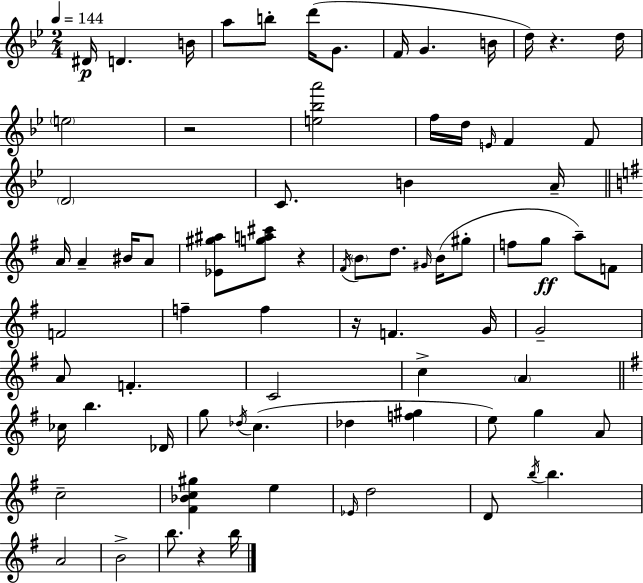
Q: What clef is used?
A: treble